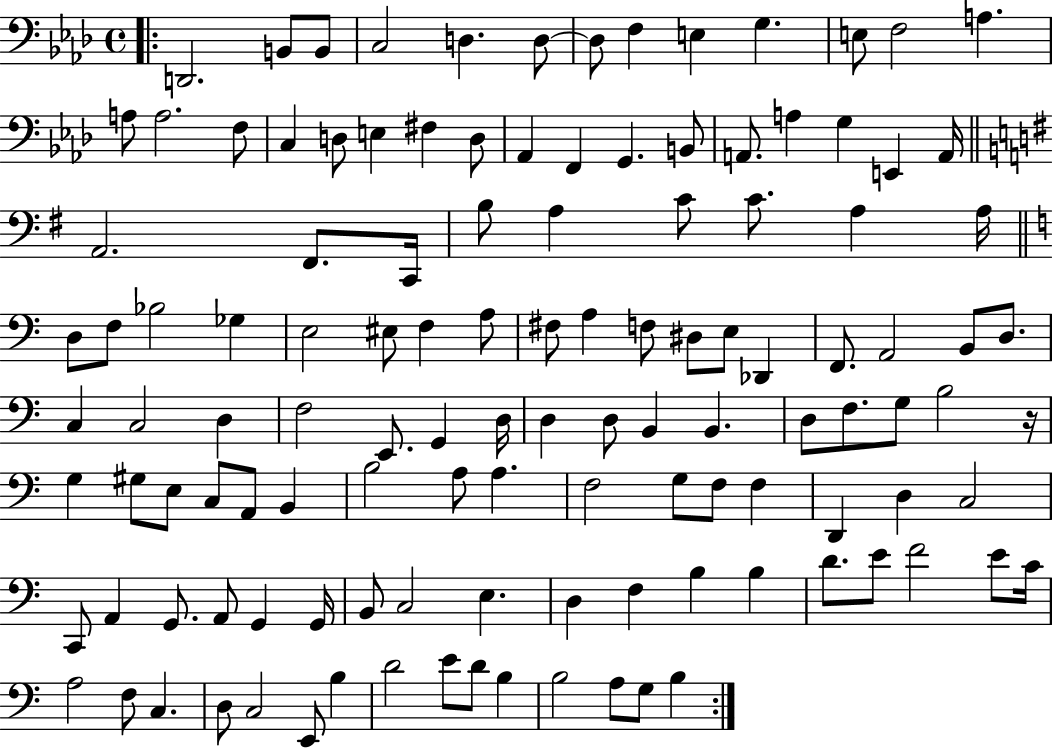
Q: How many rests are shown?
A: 1